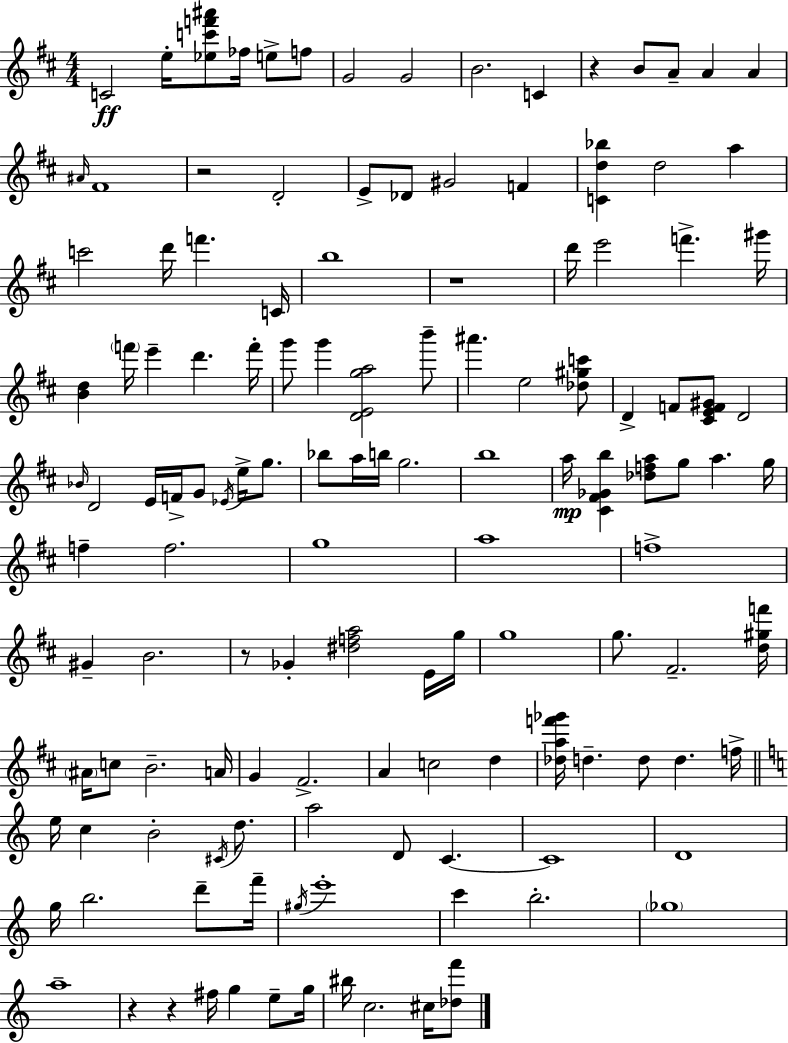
{
  \clef treble
  \numericTimeSignature
  \time 4/4
  \key d \major
  c'2\ff e''16-. <ees'' c''' f''' ais'''>8 fes''16 e''8-> f''8 | g'2 g'2 | b'2. c'4 | r4 b'8 a'8-- a'4 a'4 | \break \grace { ais'16 } fis'1 | r2 d'2-. | e'8-> des'8 gis'2 f'4 | <c' d'' bes''>4 d''2 a''4 | \break c'''2 d'''16 f'''4. c'16 | b''1 | r1 | d'''16 e'''2 f'''4.-> gis'''16 | \break <b' d''>4 \parenthesize f'''16 e'''4-- d'''4. f'''16-. | g'''8 g'''4 <d' e' g'' a''>2 b'''8-- | ais'''4. e''2 <des'' gis'' c'''>8 | d'4-> f'8 <cis' e' f' gis'>8 d'2 | \break \grace { bes'16 } d'2 e'16 f'16-> g'8 \acciaccatura { ees'16 } e''16-> g''8. | bes''8 a''16 b''16 g''2. | b''1 | a''16\mp <cis' fis' ges' b''>4 <des'' f'' a''>8 g''8 a''4. g''16 | \break f''4-- f''2. | g''1 | a''1 | f''1-> | \break gis'4-- b'2. | r8 ges'4-. <dis'' f'' a''>2 e'16 g''16 | g''1 | g''8. fis'2.-- <d'' gis'' f'''>16 | \break \parenthesize ais'16 c''8 b'2.-- a'16 | g'4 fis'2.-> | a'4 c''2 d''4 | <des'' a'' f''' ges'''>16 d''4.-- d''8 d''4. f''16-> | \break \bar "||" \break \key c \major e''16 c''4 b'2-. \acciaccatura { cis'16 } d''8. | a''2 d'8 c'4.~ | c'1 | d'1 | \break g''16 b''2. d'''8-- f'''16-- | \acciaccatura { gis''16 } e'''1-. | c'''4 b''2.-. | \parenthesize ges''1 | \break a''1-- | r4 r4 fis''16 g''4 e''8-- g''16 | bis''16 c''2. cis''16 <des'' f'''>8 | \bar "|."
}